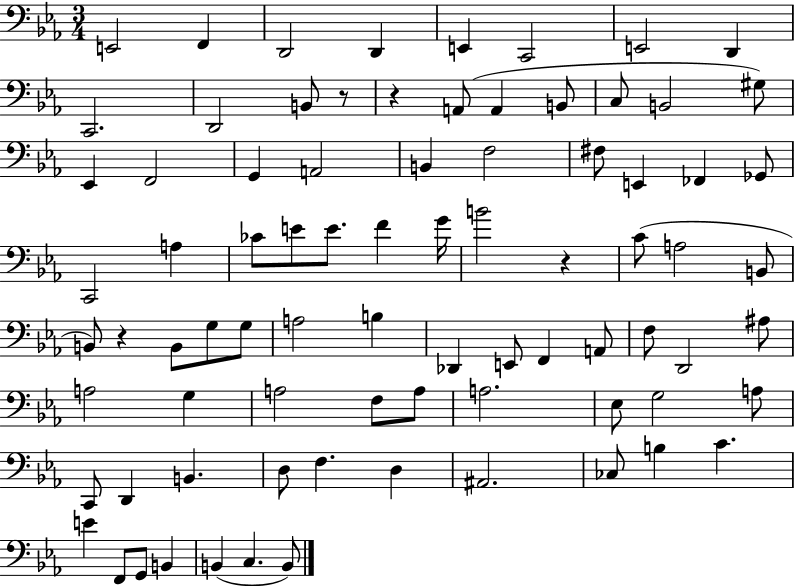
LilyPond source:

{
  \clef bass
  \numericTimeSignature
  \time 3/4
  \key ees \major
  e,2 f,4 | d,2 d,4 | e,4 c,2 | e,2 d,4 | \break c,2. | d,2 b,8 r8 | r4 a,8( a,4 b,8 | c8 b,2 gis8) | \break ees,4 f,2 | g,4 a,2 | b,4 f2 | fis8 e,4 fes,4 ges,8 | \break c,2 a4 | ces'8 e'8 e'8. f'4 g'16 | b'2 r4 | c'8( a2 b,8 | \break b,8) r4 b,8 g8 g8 | a2 b4 | des,4 e,8 f,4 a,8 | f8 d,2 ais8 | \break a2 g4 | a2 f8 a8 | a2. | ees8 g2 a8 | \break c,8 d,4 b,4. | d8 f4. d4 | ais,2. | ces8 b4 c'4. | \break e'4 f,8 g,8 b,4 | b,4( c4. b,8) | \bar "|."
}